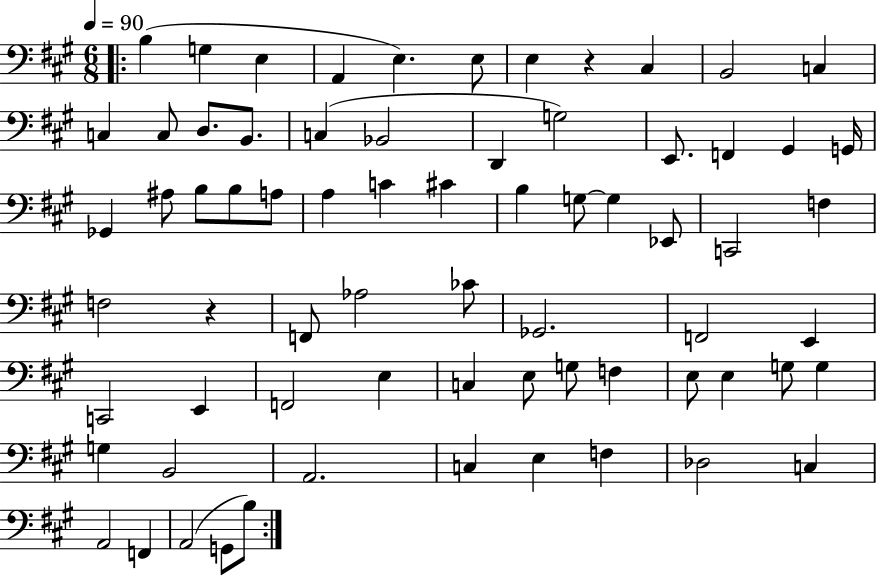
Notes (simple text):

B3/q G3/q E3/q A2/q E3/q. E3/e E3/q R/q C#3/q B2/h C3/q C3/q C3/e D3/e. B2/e. C3/q Bb2/h D2/q G3/h E2/e. F2/q G#2/q G2/s Gb2/q A#3/e B3/e B3/e A3/e A3/q C4/q C#4/q B3/q G3/e G3/q Eb2/e C2/h F3/q F3/h R/q F2/e Ab3/h Cb4/e Gb2/h. F2/h E2/q C2/h E2/q F2/h E3/q C3/q E3/e G3/e F3/q E3/e E3/q G3/e G3/q G3/q B2/h A2/h. C3/q E3/q F3/q Db3/h C3/q A2/h F2/q A2/h G2/e B3/e